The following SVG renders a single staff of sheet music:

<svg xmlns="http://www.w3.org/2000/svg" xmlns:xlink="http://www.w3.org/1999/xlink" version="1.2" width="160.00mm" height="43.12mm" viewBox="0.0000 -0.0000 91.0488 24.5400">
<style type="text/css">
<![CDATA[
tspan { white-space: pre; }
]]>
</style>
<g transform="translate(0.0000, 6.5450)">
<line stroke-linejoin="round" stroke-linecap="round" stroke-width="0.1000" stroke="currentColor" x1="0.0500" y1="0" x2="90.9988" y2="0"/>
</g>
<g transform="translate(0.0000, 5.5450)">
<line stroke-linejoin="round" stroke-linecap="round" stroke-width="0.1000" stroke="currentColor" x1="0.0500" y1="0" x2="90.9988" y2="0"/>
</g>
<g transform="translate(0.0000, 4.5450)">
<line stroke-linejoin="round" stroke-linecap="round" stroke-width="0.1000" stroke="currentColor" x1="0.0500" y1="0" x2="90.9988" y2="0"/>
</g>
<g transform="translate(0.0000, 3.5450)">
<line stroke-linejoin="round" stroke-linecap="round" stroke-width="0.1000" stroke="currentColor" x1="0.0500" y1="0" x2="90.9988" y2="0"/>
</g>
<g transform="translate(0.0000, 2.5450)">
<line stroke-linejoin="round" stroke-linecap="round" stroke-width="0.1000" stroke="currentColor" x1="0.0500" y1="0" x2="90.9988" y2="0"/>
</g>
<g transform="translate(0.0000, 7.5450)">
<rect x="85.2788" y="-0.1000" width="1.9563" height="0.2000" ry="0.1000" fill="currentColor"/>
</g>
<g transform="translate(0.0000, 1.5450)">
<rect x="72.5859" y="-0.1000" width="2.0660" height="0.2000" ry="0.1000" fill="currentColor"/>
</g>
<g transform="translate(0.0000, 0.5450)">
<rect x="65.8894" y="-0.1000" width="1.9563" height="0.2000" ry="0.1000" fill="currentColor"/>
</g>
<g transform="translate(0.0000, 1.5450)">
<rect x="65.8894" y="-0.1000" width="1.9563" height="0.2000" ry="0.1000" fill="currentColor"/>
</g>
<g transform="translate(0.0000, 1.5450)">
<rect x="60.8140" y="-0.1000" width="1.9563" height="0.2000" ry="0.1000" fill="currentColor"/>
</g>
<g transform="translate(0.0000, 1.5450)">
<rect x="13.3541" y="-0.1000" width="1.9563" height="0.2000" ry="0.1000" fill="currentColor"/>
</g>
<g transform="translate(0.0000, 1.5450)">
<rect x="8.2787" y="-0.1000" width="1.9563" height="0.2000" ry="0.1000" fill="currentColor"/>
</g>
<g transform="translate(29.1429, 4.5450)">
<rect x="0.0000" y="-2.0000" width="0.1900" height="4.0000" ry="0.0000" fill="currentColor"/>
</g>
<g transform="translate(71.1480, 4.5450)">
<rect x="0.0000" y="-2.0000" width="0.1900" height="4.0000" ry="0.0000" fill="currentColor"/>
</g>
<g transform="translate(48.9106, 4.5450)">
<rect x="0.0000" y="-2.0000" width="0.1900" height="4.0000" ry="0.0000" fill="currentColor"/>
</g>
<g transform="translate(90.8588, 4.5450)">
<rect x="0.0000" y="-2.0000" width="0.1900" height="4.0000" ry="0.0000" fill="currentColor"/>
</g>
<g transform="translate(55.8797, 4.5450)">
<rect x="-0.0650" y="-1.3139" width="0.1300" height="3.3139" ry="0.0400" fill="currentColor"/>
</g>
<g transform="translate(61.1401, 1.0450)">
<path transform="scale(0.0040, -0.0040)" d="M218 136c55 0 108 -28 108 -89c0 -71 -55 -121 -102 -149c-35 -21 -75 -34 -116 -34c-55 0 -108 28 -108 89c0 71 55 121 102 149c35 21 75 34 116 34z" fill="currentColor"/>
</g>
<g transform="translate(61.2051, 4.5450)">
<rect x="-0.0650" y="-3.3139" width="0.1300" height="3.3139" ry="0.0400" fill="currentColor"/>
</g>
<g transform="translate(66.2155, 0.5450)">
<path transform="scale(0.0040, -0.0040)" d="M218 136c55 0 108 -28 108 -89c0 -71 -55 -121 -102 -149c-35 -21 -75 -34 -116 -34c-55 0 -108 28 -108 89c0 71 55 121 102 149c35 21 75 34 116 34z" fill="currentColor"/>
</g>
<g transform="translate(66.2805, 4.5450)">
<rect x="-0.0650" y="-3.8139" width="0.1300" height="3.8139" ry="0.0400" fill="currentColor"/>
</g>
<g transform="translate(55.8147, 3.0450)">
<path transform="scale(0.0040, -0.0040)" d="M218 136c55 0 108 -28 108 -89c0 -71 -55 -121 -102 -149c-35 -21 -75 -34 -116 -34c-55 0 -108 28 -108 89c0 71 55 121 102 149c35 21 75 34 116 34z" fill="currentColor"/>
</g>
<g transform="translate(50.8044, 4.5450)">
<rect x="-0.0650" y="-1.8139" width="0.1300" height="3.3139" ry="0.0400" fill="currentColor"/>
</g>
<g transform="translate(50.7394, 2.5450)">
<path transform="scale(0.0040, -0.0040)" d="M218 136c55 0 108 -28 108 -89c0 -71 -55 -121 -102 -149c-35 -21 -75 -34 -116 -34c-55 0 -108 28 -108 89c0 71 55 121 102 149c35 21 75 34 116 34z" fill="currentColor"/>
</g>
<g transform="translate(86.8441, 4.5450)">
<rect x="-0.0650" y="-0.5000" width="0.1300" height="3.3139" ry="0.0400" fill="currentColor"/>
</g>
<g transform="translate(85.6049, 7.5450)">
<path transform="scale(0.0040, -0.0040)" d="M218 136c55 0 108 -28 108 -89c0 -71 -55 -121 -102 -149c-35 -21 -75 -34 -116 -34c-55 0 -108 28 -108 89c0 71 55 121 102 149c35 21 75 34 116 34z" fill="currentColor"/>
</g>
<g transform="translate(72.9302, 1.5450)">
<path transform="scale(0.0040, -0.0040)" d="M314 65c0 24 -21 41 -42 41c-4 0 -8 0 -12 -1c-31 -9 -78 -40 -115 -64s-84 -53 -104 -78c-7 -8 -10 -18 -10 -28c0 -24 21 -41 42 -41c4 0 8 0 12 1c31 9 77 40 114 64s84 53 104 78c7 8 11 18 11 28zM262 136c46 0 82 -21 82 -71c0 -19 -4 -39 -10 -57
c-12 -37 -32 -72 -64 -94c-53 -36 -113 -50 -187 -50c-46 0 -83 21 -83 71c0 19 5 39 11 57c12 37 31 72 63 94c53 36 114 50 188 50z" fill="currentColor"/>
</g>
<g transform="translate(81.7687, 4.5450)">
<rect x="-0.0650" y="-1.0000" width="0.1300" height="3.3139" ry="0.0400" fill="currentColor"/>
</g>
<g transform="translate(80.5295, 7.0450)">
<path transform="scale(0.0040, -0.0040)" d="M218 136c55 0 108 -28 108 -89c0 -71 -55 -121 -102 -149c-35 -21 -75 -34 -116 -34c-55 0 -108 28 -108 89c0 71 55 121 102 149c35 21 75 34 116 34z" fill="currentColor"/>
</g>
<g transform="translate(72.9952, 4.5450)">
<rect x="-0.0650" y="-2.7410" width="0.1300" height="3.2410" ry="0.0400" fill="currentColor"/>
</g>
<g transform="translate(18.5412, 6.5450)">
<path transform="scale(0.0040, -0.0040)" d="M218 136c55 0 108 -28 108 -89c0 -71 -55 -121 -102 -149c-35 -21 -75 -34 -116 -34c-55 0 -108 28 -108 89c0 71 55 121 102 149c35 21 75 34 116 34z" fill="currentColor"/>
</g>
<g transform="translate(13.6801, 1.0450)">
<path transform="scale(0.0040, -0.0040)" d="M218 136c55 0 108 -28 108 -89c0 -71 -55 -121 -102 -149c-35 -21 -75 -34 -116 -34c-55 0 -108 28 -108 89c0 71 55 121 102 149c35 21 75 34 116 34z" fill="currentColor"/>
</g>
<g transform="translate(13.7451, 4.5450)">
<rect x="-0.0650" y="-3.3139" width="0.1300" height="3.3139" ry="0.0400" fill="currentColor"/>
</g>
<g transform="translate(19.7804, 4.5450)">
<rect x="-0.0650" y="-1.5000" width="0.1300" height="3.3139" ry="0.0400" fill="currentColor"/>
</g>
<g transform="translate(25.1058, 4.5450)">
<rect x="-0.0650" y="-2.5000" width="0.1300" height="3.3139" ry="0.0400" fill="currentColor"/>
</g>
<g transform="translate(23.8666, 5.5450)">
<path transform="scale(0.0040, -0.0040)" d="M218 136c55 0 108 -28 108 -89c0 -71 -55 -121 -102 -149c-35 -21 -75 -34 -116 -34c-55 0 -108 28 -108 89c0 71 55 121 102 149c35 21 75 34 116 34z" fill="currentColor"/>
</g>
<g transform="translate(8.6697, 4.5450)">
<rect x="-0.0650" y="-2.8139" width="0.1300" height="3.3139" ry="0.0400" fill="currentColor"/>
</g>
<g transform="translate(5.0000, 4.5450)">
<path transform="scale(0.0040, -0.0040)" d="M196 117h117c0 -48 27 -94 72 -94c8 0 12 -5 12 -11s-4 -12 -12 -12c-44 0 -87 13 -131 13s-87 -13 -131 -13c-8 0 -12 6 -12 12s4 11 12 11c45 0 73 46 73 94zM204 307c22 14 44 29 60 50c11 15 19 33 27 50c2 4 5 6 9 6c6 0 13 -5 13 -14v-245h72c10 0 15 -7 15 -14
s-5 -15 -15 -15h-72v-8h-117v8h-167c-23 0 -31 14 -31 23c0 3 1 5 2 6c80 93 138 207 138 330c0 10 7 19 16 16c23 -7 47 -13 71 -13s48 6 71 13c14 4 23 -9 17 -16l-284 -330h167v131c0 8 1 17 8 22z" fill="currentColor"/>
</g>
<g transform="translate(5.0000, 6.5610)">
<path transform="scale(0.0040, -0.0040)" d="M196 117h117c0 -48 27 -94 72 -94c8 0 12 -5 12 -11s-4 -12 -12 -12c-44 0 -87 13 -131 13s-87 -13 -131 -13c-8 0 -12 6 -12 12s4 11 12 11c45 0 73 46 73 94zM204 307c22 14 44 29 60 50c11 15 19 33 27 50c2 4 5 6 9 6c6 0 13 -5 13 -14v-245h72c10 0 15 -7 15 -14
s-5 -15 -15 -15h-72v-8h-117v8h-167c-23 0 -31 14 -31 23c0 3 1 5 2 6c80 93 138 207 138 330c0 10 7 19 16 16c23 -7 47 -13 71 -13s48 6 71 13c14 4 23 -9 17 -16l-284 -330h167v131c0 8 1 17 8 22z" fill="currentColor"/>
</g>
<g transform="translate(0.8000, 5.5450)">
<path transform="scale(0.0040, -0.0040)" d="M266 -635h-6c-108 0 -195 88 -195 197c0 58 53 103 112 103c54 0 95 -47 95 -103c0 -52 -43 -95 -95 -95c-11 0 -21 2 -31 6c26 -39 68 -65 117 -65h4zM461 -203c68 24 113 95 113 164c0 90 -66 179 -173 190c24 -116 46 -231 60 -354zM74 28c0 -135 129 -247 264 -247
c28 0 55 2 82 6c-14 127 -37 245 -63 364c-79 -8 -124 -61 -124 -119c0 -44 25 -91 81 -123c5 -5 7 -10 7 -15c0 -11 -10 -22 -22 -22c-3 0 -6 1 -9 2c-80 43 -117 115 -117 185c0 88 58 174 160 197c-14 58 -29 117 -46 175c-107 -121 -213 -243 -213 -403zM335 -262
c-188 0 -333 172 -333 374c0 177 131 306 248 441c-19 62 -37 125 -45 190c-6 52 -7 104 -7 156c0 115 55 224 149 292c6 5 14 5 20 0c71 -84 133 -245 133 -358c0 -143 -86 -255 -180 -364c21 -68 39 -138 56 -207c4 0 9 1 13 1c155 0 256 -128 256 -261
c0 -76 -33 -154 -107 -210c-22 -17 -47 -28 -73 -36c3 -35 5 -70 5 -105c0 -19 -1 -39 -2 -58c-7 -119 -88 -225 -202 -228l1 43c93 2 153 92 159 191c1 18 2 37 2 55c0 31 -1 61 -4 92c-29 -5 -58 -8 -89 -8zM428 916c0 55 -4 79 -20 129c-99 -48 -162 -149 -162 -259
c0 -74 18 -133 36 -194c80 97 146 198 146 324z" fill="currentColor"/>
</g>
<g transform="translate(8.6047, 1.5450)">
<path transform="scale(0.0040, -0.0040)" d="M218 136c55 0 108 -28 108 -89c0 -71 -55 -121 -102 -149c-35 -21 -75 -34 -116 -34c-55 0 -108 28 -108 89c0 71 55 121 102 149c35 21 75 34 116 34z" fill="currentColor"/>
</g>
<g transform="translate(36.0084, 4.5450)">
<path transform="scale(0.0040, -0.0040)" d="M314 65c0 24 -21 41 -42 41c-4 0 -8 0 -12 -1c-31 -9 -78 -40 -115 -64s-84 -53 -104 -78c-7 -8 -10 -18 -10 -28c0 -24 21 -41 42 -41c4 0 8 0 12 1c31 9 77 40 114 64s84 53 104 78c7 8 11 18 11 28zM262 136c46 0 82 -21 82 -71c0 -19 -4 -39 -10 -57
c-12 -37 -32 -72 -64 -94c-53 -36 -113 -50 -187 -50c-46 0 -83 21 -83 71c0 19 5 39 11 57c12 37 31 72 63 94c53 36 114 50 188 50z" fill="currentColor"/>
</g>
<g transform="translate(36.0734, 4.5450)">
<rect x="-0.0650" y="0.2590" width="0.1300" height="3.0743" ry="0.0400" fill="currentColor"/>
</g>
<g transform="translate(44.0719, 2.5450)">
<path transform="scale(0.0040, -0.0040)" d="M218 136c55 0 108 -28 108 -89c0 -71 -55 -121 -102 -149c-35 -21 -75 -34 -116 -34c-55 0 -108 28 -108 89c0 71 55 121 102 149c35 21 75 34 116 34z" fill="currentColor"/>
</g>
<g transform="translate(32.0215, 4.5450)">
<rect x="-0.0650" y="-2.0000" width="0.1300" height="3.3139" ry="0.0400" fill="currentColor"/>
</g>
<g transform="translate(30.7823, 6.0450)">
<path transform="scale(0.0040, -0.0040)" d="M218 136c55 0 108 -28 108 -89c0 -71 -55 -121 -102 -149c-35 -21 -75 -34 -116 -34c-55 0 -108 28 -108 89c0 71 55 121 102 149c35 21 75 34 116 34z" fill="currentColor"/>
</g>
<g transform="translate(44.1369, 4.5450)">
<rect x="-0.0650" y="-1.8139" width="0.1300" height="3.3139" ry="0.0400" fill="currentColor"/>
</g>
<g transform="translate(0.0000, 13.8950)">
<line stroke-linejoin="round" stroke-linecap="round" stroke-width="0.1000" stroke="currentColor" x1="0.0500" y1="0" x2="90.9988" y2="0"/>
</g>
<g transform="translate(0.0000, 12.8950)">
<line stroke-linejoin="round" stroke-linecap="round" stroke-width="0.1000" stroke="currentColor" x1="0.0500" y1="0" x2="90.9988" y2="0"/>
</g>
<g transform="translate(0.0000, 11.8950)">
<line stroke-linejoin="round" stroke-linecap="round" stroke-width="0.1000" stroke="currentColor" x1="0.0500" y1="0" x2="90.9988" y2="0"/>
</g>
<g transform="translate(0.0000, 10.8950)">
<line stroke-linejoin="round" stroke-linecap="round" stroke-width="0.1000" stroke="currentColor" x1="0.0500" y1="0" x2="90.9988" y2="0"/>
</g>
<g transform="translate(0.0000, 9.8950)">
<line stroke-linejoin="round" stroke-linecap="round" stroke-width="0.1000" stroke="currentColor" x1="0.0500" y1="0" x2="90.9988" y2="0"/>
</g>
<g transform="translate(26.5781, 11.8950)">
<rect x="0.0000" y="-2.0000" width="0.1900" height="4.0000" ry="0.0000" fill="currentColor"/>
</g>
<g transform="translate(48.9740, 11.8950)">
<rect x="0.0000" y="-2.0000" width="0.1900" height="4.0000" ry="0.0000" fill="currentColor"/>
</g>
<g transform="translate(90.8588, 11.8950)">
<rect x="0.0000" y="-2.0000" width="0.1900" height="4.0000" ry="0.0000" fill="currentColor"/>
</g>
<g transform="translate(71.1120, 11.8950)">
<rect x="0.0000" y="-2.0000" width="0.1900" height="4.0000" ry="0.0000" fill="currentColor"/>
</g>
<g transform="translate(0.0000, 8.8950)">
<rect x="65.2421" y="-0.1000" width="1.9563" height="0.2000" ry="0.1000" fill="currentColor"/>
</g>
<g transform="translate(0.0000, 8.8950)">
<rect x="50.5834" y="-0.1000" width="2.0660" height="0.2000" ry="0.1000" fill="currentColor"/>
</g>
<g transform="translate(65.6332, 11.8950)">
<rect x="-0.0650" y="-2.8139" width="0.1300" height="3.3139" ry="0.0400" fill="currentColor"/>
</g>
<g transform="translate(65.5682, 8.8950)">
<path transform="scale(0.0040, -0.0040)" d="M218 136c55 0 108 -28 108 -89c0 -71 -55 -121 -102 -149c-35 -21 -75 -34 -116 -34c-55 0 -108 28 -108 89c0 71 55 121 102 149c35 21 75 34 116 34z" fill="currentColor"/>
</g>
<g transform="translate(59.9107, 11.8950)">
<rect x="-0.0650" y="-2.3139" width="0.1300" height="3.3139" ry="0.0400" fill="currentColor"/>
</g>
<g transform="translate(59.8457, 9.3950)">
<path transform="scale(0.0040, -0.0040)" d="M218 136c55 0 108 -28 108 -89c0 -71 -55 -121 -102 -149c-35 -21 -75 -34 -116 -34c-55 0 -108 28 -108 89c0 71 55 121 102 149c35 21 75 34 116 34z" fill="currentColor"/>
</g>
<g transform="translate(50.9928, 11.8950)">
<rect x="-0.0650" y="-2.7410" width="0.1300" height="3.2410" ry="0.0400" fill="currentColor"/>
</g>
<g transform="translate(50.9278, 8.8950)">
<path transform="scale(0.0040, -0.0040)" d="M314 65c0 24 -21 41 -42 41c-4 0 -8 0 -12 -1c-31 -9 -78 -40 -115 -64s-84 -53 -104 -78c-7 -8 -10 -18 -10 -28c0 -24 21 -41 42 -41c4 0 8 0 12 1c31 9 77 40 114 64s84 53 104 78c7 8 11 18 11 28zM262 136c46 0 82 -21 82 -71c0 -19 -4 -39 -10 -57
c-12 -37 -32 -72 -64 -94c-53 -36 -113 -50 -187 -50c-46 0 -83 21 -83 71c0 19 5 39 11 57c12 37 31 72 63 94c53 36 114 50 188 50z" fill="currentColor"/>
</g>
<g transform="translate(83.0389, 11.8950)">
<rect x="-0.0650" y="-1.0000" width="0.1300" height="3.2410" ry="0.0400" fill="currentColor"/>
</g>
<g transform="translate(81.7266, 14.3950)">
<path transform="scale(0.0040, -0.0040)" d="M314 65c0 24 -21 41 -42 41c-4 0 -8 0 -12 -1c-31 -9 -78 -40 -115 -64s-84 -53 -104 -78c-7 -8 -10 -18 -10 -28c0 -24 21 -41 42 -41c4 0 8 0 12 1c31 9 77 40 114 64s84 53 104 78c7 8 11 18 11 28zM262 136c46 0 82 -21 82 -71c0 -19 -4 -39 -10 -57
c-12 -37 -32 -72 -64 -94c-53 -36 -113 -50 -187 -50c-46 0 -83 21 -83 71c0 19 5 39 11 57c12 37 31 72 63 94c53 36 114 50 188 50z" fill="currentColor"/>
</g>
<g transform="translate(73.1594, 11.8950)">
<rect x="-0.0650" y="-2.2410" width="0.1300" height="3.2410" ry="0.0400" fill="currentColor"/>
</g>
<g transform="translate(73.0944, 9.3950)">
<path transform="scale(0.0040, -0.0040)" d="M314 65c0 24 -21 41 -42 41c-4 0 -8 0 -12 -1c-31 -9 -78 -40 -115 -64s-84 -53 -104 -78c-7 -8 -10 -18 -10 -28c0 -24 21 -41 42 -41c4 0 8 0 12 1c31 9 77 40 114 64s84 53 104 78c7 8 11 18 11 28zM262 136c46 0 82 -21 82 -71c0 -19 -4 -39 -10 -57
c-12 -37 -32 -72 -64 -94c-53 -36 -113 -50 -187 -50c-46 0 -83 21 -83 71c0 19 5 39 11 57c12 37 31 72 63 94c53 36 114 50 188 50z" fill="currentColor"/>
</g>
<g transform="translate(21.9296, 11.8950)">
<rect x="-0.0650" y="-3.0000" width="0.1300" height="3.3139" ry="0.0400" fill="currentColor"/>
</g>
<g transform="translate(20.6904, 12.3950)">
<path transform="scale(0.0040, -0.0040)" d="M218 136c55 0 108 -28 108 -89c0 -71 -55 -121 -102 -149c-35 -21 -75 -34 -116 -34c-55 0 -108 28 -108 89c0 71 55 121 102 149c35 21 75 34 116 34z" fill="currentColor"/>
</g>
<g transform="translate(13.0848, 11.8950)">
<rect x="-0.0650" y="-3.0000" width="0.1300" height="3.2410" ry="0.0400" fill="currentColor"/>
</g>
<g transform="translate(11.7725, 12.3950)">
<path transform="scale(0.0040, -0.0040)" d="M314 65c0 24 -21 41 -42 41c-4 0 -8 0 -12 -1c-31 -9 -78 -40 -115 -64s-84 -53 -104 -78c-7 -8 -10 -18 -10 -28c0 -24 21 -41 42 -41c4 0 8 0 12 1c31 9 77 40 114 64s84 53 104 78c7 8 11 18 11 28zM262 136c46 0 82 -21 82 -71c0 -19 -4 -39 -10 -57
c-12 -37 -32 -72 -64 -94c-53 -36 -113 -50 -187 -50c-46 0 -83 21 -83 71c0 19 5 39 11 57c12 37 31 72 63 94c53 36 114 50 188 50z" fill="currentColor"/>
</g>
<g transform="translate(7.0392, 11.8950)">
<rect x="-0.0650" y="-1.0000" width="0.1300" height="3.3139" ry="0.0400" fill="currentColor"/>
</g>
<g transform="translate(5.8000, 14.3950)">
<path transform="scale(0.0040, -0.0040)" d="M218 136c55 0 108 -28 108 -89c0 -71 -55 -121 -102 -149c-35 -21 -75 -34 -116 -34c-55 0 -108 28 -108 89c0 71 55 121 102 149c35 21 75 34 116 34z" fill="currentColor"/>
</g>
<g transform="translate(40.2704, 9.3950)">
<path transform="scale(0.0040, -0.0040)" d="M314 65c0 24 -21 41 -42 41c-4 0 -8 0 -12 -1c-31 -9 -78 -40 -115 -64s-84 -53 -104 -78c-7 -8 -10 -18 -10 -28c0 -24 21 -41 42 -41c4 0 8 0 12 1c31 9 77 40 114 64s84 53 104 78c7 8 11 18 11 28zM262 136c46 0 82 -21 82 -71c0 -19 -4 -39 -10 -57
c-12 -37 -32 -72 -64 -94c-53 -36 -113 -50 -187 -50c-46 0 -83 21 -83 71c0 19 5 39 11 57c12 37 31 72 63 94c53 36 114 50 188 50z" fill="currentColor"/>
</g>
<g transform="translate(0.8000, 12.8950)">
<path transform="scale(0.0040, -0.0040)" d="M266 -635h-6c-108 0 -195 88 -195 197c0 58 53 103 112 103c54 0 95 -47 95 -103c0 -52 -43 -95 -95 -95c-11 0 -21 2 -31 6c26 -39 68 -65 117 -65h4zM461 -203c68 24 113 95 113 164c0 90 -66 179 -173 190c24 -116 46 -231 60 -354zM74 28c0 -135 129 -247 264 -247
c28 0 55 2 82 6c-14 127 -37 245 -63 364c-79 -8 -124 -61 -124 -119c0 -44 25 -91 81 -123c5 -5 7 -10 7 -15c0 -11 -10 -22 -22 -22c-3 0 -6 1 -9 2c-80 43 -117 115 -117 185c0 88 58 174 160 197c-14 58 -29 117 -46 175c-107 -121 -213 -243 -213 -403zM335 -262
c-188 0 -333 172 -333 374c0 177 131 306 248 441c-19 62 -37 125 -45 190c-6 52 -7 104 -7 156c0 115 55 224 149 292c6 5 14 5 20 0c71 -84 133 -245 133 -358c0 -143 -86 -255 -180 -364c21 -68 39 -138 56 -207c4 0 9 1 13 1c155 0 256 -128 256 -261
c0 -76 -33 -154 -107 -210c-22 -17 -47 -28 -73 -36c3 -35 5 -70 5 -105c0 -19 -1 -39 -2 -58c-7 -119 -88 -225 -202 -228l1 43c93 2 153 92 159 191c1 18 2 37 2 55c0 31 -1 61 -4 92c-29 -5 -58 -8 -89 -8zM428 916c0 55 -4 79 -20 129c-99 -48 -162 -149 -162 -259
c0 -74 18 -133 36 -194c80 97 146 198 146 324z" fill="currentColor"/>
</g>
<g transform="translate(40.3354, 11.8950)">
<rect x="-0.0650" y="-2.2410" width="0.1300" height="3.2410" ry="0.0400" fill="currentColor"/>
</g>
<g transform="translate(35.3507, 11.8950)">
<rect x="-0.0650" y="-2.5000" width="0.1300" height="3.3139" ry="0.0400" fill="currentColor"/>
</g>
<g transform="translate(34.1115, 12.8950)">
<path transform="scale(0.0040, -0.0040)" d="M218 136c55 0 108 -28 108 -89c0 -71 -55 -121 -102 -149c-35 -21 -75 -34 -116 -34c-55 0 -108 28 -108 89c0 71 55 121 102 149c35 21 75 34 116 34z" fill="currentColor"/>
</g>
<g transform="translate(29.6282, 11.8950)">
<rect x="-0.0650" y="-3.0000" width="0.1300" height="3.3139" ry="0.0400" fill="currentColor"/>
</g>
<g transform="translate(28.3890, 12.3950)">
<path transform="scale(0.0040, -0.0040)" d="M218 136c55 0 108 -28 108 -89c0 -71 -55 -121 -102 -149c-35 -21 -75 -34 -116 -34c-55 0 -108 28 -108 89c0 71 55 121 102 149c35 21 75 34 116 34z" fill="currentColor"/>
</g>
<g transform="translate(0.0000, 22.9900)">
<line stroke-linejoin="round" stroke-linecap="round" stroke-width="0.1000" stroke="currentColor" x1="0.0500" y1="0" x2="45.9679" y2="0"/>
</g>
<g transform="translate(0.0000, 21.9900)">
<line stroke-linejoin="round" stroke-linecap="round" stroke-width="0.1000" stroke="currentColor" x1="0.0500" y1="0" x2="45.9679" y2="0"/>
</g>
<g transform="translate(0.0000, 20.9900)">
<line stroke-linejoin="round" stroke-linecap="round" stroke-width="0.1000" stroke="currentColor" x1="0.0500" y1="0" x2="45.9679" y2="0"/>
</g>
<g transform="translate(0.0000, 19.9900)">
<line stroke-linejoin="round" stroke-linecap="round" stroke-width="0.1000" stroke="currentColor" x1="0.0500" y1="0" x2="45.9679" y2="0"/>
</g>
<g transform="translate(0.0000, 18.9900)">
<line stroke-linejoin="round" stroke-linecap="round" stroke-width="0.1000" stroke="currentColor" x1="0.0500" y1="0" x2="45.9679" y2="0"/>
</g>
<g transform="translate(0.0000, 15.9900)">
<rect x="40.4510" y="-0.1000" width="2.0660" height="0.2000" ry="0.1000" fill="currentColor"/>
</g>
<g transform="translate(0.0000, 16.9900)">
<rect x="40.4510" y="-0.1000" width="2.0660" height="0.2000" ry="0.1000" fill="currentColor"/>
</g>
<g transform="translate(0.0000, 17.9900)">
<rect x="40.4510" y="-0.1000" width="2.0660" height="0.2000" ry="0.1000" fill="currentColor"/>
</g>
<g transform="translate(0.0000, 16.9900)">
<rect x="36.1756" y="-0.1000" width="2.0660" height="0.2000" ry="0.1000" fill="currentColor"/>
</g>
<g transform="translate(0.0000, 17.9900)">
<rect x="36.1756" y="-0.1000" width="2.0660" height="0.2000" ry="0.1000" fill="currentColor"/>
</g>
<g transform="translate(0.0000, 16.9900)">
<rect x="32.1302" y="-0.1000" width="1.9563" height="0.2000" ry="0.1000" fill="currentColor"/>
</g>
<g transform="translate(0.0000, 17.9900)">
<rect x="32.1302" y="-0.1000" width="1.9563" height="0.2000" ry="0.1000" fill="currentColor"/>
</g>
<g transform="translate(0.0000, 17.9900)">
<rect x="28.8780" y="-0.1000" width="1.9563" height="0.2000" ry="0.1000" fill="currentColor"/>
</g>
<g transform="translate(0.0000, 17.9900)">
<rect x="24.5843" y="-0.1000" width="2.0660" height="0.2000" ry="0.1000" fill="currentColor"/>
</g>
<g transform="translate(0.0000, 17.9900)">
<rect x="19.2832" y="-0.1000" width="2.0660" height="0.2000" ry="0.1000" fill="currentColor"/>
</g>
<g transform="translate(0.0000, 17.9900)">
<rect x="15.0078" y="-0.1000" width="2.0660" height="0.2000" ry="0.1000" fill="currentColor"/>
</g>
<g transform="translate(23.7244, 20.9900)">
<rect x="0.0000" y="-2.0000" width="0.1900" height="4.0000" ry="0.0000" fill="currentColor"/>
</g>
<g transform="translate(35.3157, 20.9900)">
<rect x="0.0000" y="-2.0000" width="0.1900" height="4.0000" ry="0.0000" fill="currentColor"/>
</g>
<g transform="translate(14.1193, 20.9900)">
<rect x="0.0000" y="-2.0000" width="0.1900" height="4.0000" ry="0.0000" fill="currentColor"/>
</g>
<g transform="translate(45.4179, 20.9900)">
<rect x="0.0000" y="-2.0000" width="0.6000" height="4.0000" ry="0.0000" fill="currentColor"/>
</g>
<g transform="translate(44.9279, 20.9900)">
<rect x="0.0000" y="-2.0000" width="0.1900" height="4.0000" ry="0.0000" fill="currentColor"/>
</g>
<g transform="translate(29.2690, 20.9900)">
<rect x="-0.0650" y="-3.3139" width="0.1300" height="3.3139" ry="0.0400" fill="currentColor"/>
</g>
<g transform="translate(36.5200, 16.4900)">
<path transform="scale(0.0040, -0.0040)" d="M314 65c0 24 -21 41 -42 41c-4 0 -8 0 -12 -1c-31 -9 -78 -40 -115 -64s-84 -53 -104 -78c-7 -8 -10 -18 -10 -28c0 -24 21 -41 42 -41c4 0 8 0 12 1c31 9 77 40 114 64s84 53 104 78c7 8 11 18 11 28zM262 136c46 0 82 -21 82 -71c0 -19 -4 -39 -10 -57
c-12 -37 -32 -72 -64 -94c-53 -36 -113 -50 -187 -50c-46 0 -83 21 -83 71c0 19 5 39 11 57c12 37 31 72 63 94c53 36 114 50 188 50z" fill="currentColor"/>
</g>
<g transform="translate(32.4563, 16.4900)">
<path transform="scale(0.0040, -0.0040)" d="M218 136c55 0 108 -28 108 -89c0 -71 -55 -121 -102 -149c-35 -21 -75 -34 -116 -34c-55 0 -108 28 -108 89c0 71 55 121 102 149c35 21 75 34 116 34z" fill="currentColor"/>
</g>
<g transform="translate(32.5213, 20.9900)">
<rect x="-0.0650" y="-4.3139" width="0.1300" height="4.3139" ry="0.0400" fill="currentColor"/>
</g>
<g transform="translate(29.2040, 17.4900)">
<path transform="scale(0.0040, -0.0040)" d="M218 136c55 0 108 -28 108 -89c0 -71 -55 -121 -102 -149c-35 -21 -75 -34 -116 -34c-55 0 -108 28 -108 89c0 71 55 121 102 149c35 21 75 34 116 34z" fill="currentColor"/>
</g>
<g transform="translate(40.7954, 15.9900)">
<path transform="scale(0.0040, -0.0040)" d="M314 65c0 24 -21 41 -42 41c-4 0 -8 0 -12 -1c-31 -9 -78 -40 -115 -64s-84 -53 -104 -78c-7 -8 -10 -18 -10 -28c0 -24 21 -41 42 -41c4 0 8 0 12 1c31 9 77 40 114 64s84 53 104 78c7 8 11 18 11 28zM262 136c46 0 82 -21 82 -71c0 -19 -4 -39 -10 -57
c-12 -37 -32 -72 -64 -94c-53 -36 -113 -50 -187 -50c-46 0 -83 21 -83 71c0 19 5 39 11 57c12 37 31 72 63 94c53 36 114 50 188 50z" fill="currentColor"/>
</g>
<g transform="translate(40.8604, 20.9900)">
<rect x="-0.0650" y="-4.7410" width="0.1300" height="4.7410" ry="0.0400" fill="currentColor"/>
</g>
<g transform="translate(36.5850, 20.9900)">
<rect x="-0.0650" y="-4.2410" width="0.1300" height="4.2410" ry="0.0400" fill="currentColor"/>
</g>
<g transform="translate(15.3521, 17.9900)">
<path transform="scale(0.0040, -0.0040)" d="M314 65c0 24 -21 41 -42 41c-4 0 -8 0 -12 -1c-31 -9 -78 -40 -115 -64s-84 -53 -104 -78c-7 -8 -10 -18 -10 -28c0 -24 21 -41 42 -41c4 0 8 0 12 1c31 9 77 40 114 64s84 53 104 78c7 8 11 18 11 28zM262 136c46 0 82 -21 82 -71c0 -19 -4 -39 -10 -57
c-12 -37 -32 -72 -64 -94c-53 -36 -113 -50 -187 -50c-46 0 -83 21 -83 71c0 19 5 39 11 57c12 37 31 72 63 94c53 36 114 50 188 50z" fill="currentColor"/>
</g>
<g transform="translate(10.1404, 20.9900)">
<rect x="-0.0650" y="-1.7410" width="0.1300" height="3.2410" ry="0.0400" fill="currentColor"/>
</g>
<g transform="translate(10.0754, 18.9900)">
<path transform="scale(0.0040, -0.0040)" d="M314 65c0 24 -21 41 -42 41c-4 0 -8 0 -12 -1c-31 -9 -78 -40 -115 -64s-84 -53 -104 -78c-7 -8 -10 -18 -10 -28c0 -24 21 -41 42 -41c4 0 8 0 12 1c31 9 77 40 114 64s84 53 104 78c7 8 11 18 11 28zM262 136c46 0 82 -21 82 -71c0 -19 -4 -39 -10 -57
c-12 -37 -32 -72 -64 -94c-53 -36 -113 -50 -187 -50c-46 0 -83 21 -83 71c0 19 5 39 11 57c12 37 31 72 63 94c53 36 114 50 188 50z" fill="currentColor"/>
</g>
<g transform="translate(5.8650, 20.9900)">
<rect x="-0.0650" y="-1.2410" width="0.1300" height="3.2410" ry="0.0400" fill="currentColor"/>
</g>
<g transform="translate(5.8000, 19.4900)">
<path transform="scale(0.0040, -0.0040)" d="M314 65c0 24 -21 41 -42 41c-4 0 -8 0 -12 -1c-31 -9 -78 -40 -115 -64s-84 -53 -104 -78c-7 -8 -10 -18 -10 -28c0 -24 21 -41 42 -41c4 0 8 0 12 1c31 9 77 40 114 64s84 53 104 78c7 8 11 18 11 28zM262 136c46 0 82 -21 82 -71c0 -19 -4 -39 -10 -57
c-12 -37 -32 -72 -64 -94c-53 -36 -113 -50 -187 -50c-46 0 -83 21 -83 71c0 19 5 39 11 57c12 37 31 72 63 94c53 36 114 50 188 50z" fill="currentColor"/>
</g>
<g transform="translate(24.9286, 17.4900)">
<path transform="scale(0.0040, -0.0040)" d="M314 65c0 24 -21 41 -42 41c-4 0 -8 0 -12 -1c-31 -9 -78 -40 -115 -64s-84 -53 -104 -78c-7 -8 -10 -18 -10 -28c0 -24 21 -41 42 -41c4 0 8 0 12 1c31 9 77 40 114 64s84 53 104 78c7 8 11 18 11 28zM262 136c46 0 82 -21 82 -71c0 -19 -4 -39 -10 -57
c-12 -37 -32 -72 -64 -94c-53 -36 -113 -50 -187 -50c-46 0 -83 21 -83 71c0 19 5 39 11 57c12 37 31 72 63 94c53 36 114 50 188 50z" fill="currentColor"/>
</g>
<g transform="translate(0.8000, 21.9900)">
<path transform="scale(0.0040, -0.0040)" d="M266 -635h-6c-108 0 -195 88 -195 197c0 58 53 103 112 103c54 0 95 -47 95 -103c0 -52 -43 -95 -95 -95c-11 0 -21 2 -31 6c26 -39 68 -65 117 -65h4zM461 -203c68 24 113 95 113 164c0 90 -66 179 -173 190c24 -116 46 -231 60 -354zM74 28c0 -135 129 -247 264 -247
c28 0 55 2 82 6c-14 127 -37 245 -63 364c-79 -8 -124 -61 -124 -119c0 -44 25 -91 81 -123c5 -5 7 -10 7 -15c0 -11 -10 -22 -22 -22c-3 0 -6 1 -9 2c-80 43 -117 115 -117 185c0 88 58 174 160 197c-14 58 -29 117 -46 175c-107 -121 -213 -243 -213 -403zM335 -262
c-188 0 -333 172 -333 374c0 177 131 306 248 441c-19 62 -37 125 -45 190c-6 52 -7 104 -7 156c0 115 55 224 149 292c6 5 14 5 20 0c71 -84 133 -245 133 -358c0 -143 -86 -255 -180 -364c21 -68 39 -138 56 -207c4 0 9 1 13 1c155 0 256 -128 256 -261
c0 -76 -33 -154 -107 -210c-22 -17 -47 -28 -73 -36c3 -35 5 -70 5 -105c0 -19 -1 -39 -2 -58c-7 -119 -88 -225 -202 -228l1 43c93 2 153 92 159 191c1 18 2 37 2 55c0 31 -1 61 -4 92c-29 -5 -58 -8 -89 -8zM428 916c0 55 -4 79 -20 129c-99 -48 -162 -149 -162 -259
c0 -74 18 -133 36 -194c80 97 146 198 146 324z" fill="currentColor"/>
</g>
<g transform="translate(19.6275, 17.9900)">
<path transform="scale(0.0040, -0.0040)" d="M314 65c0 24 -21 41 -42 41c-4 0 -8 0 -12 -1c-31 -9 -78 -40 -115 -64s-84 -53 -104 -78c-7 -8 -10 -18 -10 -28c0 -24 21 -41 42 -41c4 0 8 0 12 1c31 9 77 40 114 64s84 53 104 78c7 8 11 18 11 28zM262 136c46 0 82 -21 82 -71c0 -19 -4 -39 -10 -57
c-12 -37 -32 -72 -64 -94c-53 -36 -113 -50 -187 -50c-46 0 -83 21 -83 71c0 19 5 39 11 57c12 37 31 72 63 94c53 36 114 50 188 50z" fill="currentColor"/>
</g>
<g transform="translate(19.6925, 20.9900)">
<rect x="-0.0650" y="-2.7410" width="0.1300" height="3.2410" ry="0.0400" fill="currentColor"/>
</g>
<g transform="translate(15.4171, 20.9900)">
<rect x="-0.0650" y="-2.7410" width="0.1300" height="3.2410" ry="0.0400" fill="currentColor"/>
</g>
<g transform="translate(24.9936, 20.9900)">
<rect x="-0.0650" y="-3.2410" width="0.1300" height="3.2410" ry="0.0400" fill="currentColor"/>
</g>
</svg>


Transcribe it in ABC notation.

X:1
T:
M:4/4
L:1/8
K:C
a2 b2 E2 G2 | F2 B4 f2 | f2 e2 b2 c'2 | a4 D2 C2 |
D2 A4 A2 | A2 G2 g4 | a4 g2 a2 | g4 D4 |
e4 f4 | a4 a4 | b4 b2 d'2 | d'4 e'4 |]